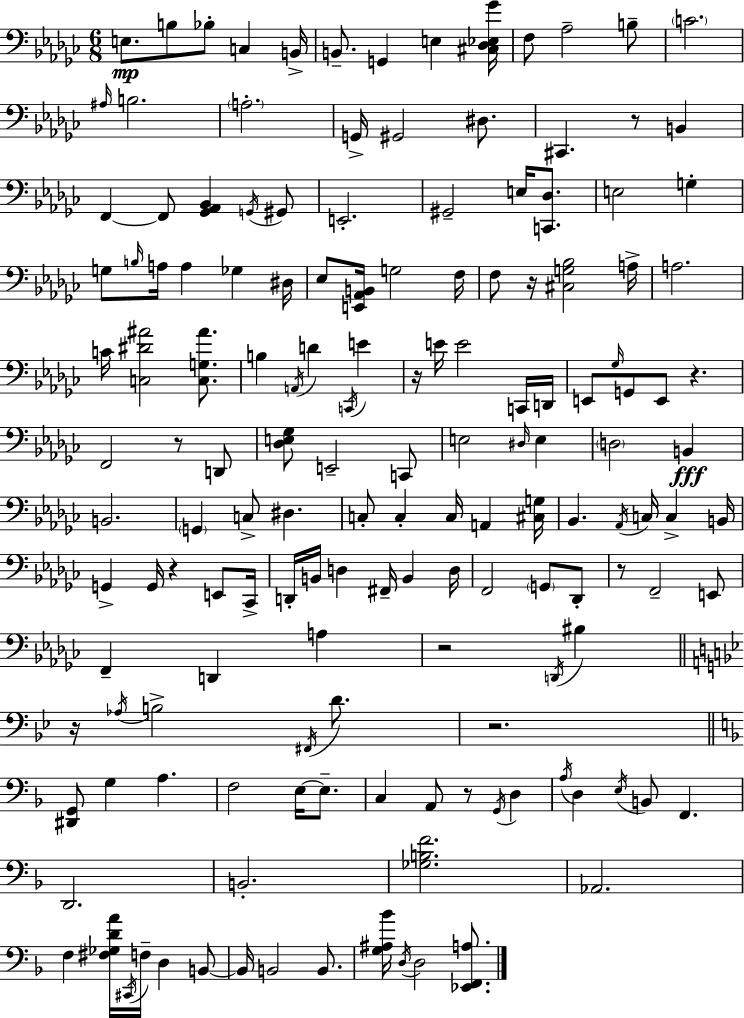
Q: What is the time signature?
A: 6/8